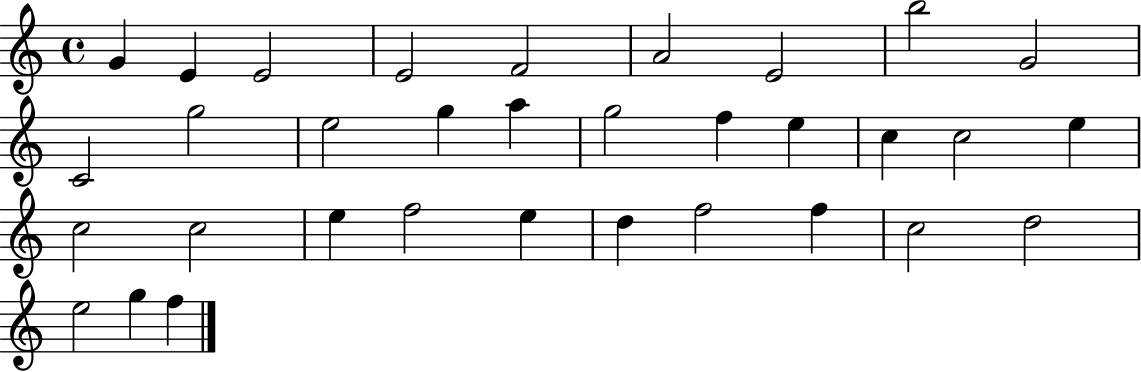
G4/q E4/q E4/h E4/h F4/h A4/h E4/h B5/h G4/h C4/h G5/h E5/h G5/q A5/q G5/h F5/q E5/q C5/q C5/h E5/q C5/h C5/h E5/q F5/h E5/q D5/q F5/h F5/q C5/h D5/h E5/h G5/q F5/q